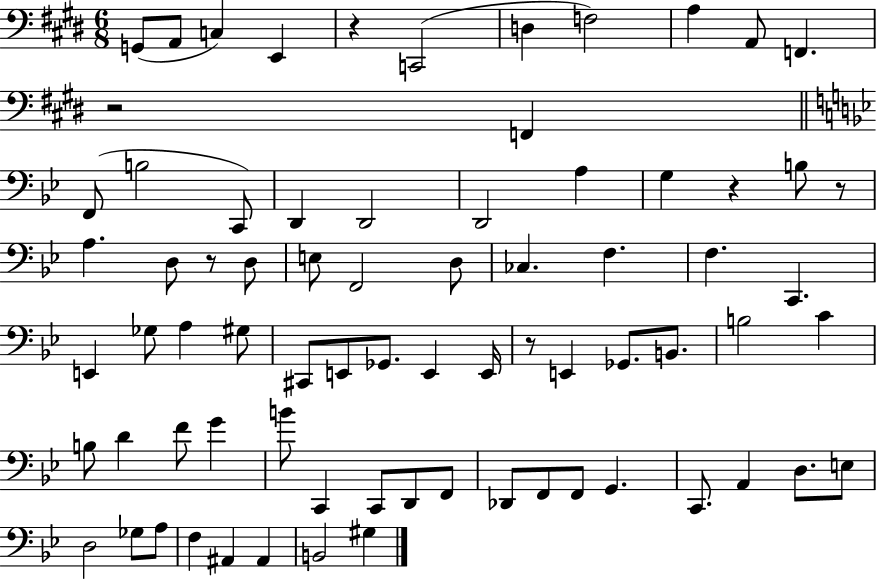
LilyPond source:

{
  \clef bass
  \numericTimeSignature
  \time 6/8
  \key e \major
  g,8( a,8 c4) e,4 | r4 c,2( | d4 f2) | a4 a,8 f,4. | \break r2 f,4 | \bar "||" \break \key g \minor f,8( b2 c,8) | d,4 d,2 | d,2 a4 | g4 r4 b8 r8 | \break a4. d8 r8 d8 | e8 f,2 d8 | ces4. f4. | f4. c,4. | \break e,4 ges8 a4 gis8 | cis,8 e,8 ges,8. e,4 e,16 | r8 e,4 ges,8. b,8. | b2 c'4 | \break b8 d'4 f'8 g'4 | b'8 c,4 c,8 d,8 f,8 | des,8 f,8 f,8 g,4. | c,8. a,4 d8. e8 | \break d2 ges8 a8 | f4 ais,4 ais,4 | b,2 gis4 | \bar "|."
}